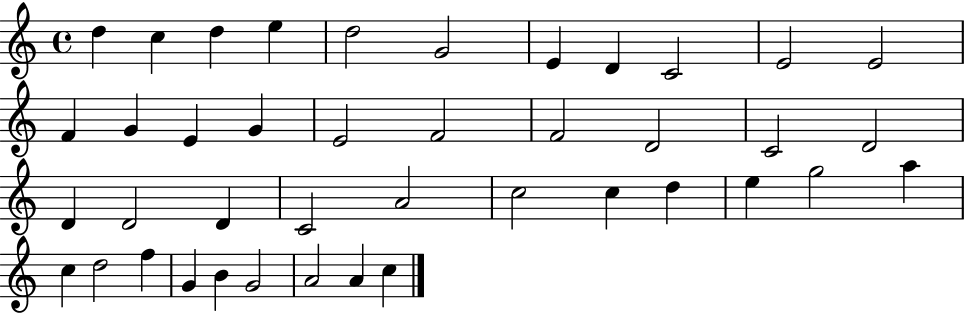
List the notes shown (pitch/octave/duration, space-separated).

D5/q C5/q D5/q E5/q D5/h G4/h E4/q D4/q C4/h E4/h E4/h F4/q G4/q E4/q G4/q E4/h F4/h F4/h D4/h C4/h D4/h D4/q D4/h D4/q C4/h A4/h C5/h C5/q D5/q E5/q G5/h A5/q C5/q D5/h F5/q G4/q B4/q G4/h A4/h A4/q C5/q